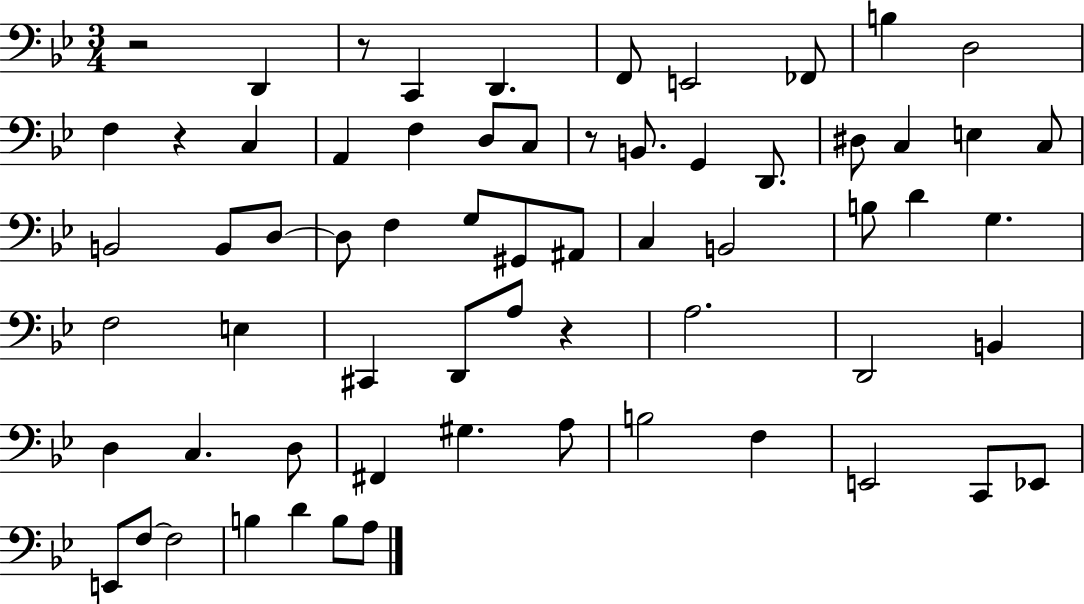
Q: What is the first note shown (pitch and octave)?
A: D2